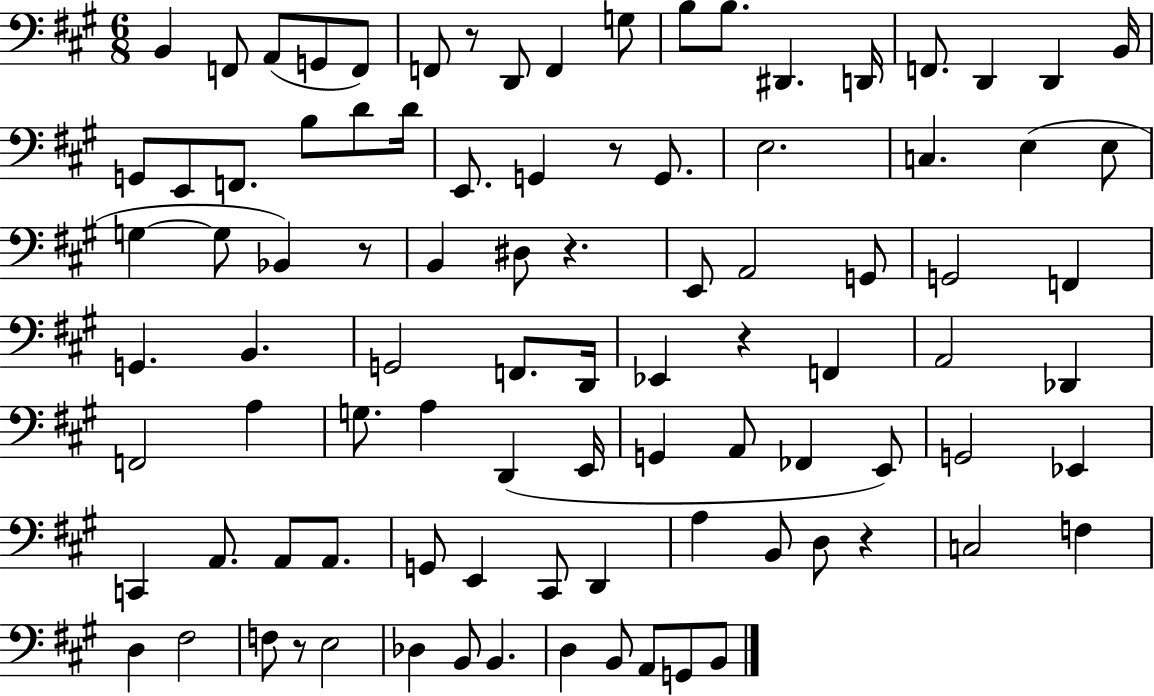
{
  \clef bass
  \numericTimeSignature
  \time 6/8
  \key a \major
  b,4 f,8 a,8( g,8 f,8) | f,8 r8 d,8 f,4 g8 | b8 b8. dis,4. d,16 | f,8. d,4 d,4 b,16 | \break g,8 e,8 f,8. b8 d'8 d'16 | e,8. g,4 r8 g,8. | e2. | c4. e4( e8 | \break g4~ g8 bes,4) r8 | b,4 dis8 r4. | e,8 a,2 g,8 | g,2 f,4 | \break g,4. b,4. | g,2 f,8. d,16 | ees,4 r4 f,4 | a,2 des,4 | \break f,2 a4 | g8. a4 d,4( e,16 | g,4 a,8 fes,4 e,8) | g,2 ees,4 | \break c,4 a,8. a,8 a,8. | g,8 e,4 cis,8 d,4 | a4 b,8 d8 r4 | c2 f4 | \break d4 fis2 | f8 r8 e2 | des4 b,8 b,4. | d4 b,8 a,8 g,8 b,8 | \break \bar "|."
}